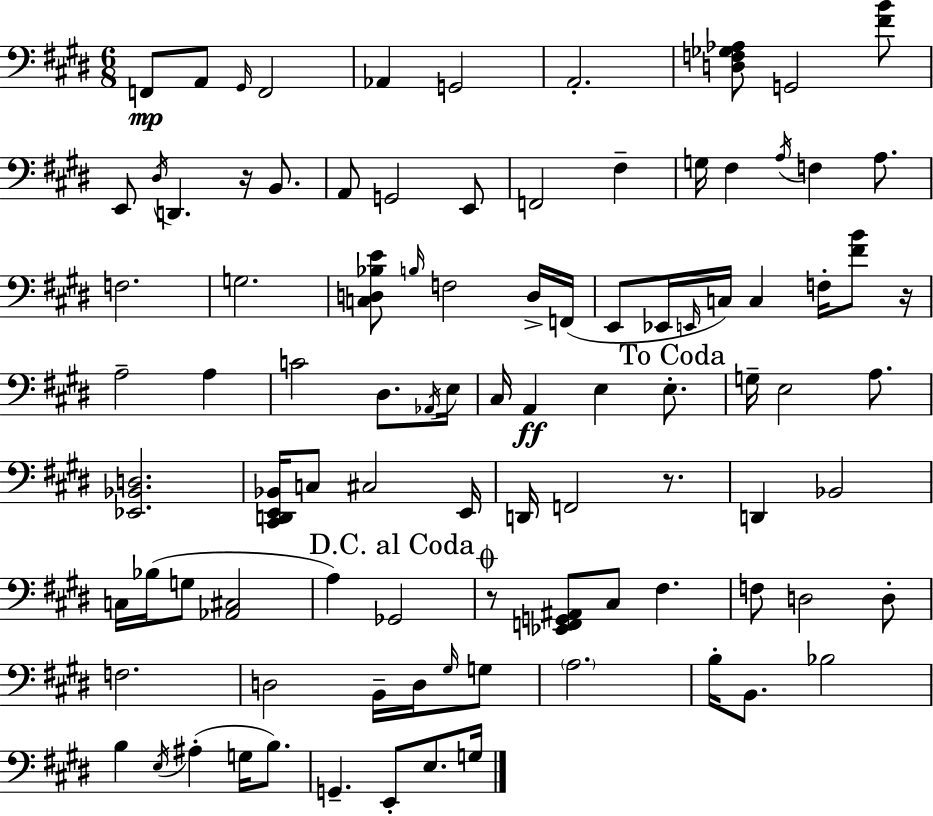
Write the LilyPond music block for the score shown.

{
  \clef bass
  \numericTimeSignature
  \time 6/8
  \key e \major
  f,8\mp a,8 \grace { gis,16 } f,2 | aes,4 g,2 | a,2.-. | <d f ges aes>8 g,2 <fis' b'>8 | \break e,8 \acciaccatura { dis16 } d,4. r16 b,8. | a,8 g,2 e,8 | f,2 fis4-- | g16 fis4 \acciaccatura { a16 } f4 a8. | \break f2. | g2. | <c d bes e'>8 \grace { b16 } f2 d16-> f,16( | e,8 ees,16 \grace { e,16 } c16) c4 f16-. <fis' b'>8 r16 | \break a2-- a4 | c'2 dis8. \acciaccatura { aes,16 } e16 | cis16 a,4\ff e4 e8.-. | \once \override Score.RehearsalMark.break-visibility = #begin-of-line-invisible \once \override Score.RehearsalMark.self-alignment-X = #RIGHT \mark "To Coda" g16-- e2 a8. | \break <ees, bes, d>2. | <cis, d, e, bes,>16 c8 cis2 e,16 | d,16 f,2 r8. | d,4 bes,2 | \break c16 bes16( g8 <aes, cis>2 | a4) ges,2 | \once \override Score.RehearsalMark.break-visibility = #begin-of-line-invisible \once \override Score.RehearsalMark.self-alignment-X = #RIGHT \mark "D.C. al Coda" <>^\markup { \musicglyph "scripts.coda" } r8 <ees, f, g, ais,>8 cis8 fis4. | f8 d2 d8-. | \break f2. | d2 b,16-- d16 \grace { gis16 } g8 | \parenthesize a2. | b16-. b,8. bes2 | \break b4 \acciaccatura { e16 }( ais4-. g16 b8.) | g,4.-- e,8-. e8. g16 | \bar "|."
}